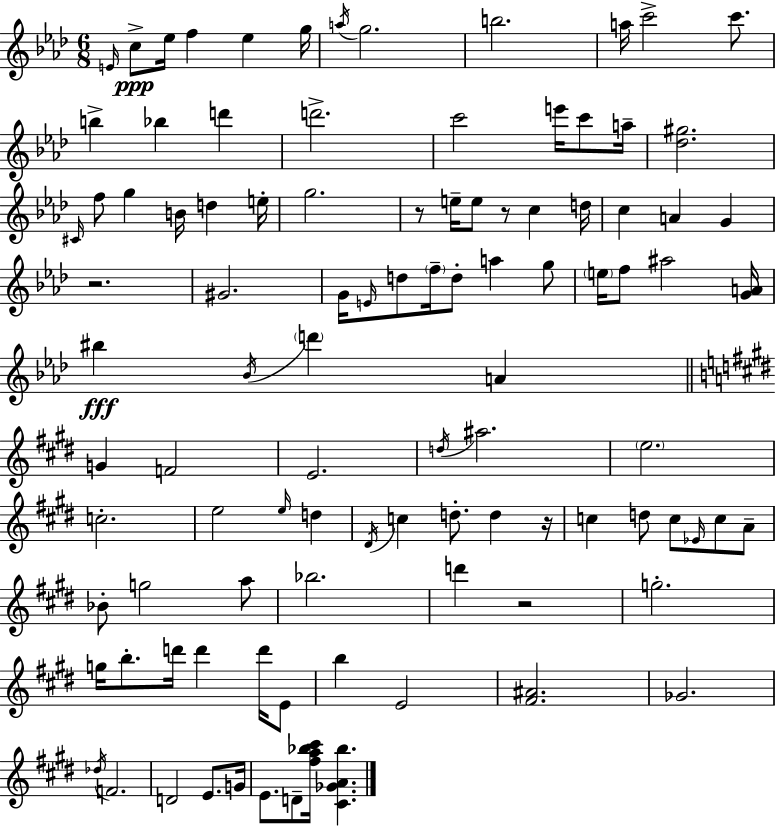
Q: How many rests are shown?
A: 5